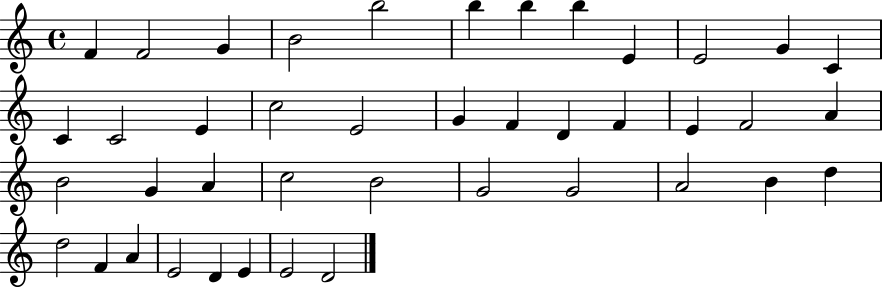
{
  \clef treble
  \time 4/4
  \defaultTimeSignature
  \key c \major
  f'4 f'2 g'4 | b'2 b''2 | b''4 b''4 b''4 e'4 | e'2 g'4 c'4 | \break c'4 c'2 e'4 | c''2 e'2 | g'4 f'4 d'4 f'4 | e'4 f'2 a'4 | \break b'2 g'4 a'4 | c''2 b'2 | g'2 g'2 | a'2 b'4 d''4 | \break d''2 f'4 a'4 | e'2 d'4 e'4 | e'2 d'2 | \bar "|."
}